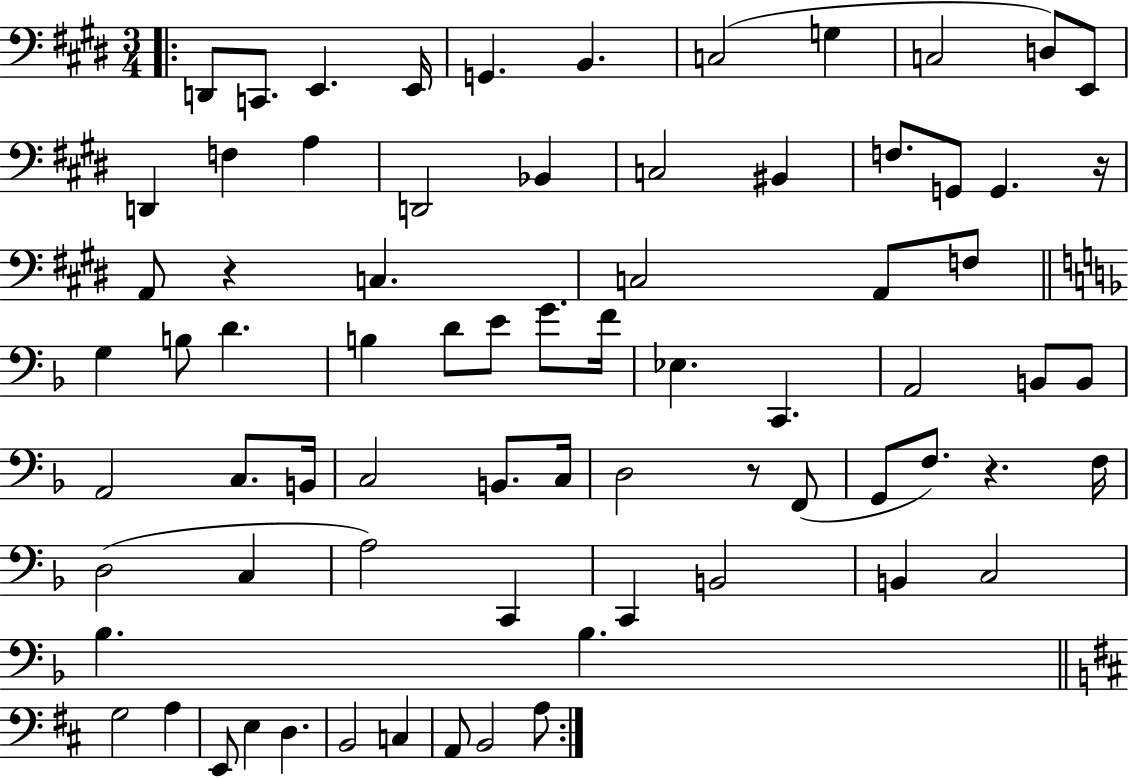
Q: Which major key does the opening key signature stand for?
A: E major